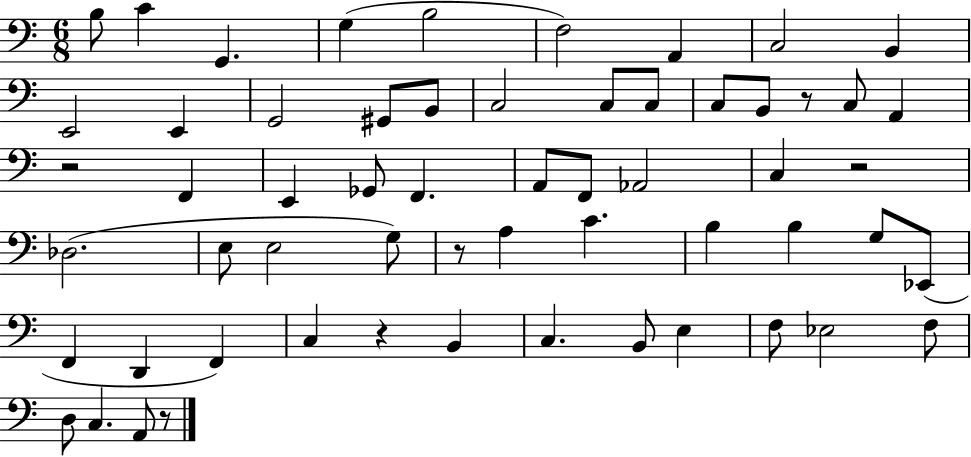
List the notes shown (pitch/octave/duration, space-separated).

B3/e C4/q G2/q. G3/q B3/h F3/h A2/q C3/h B2/q E2/h E2/q G2/h G#2/e B2/e C3/h C3/e C3/e C3/e B2/e R/e C3/e A2/q R/h F2/q E2/q Gb2/e F2/q. A2/e F2/e Ab2/h C3/q R/h Db3/h. E3/e E3/h G3/e R/e A3/q C4/q. B3/q B3/q G3/e Eb2/e F2/q D2/q F2/q C3/q R/q B2/q C3/q. B2/e E3/q F3/e Eb3/h F3/e D3/e C3/q. A2/e R/e